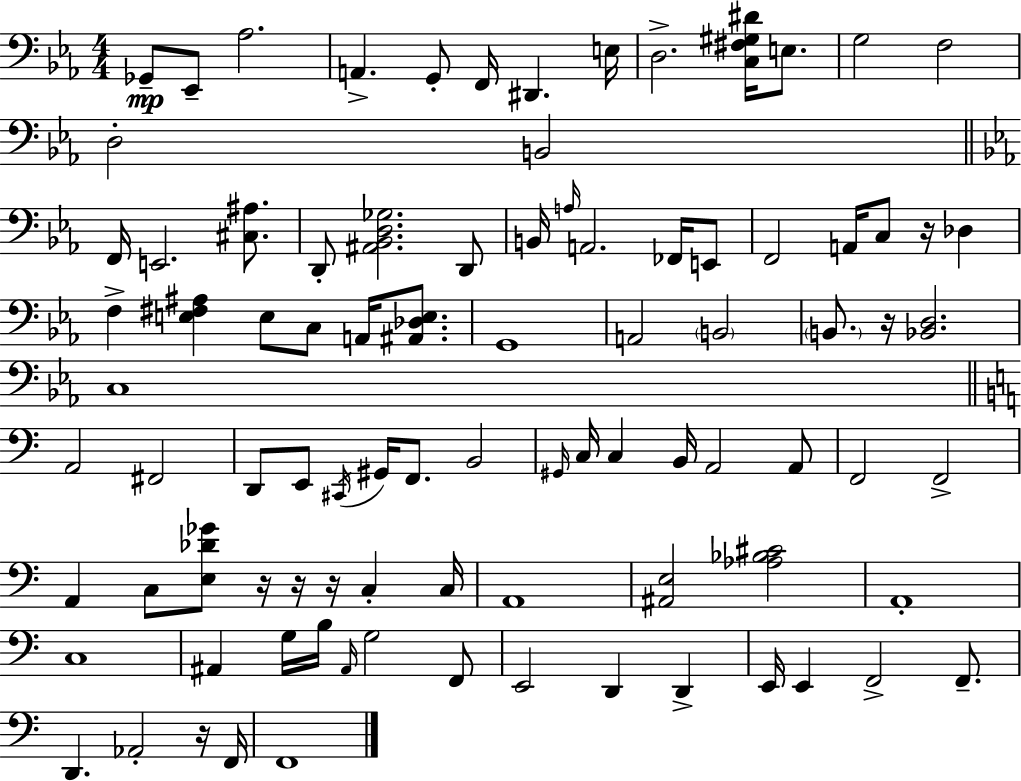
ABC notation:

X:1
T:
M:4/4
L:1/8
K:Eb clef=bass
!mp!!tenuto!_G,, !tenuto!E,, A,6 | !accent!=A,,3 .G,, F,,/2 ^D,,3 =E,/2 | !accent!D,6 [C,^F,^G,^D]/2 =E,3/2 | G,4 F,4 |
.D,4 =B,,4 ||
K:Eb clef=bass
F,,/2 =E,,6 [^C,^A,]3/2 | .D,, [^A,,B,,D,_G,]6 D,, | =B,,/2 {=A,/2} =A,,6 _F,,/2 =E,, | F,,4 =A,,/2 C, z/2 _D,2 |
!accent!F,2 [=E,^F,^A,]2 =E, C, =A,,/2 [^A,,_D,=E,]3/2 | G,,8 | =A,,4 =B,,4 | =B,,3/2 z/2 [_B,,D,]6 |
C,8 ||
K:Am clef=bass
A,,4 ^F,,4 | D,, E,, {/^C,,/2} ^G,,/2 F,,3/2 B,,4 | {^G,,/2} C,/2 C,2 B,,/2 A,,4 A,, | F,,4 !accent!F,,4 |
A,,2 C, [E,_D_G] z/2 z/2 z/2 .C,2 C,/2 | A,,8 | [^A,,E,]4 [_A,_B,^C]4 | .A,,8 |
C,8 | ^A,,2 G,/2 B,/2 {^A,,/2} G,4 F,, | E,,4 D,,2 !accent!D,,2 | E,,/2 E,,2 !accent!F,,4 !tenuto!F,,3/2 |
D,,3 ._A,,4 z/2 F,,/2 | F,,8 |]